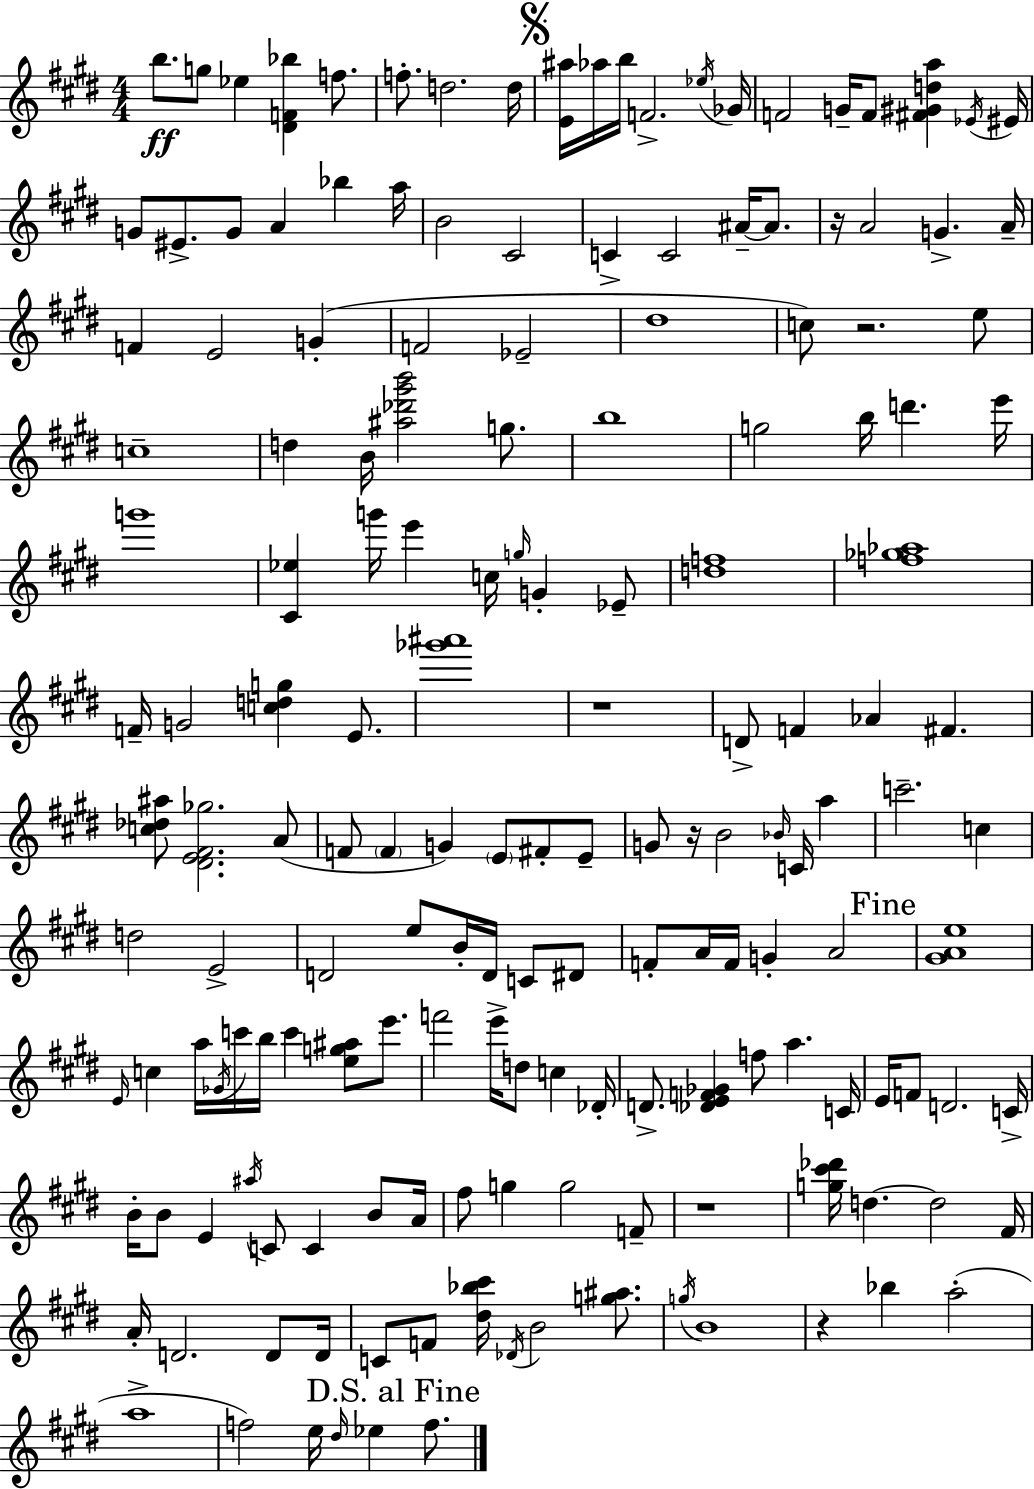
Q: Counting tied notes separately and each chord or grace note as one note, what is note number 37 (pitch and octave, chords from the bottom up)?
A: E4